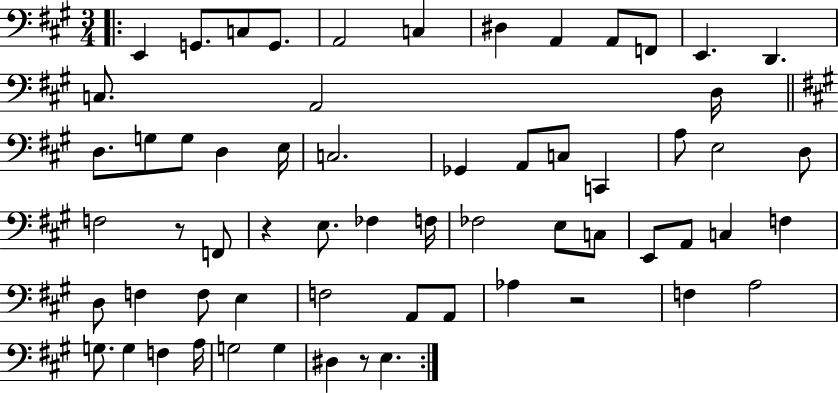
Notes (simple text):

E2/q G2/e. C3/e G2/e. A2/h C3/q D#3/q A2/q A2/e F2/e E2/q. D2/q. C3/e. A2/h D3/s D3/e. G3/e G3/e D3/q E3/s C3/h. Gb2/q A2/e C3/e C2/q A3/e E3/h D3/e F3/h R/e F2/e R/q E3/e. Fb3/q F3/s Fb3/h E3/e C3/e E2/e A2/e C3/q F3/q D3/e F3/q F3/e E3/q F3/h A2/e A2/e Ab3/q R/h F3/q A3/h G3/e. G3/q F3/q A3/s G3/h G3/q D#3/q R/e E3/q.